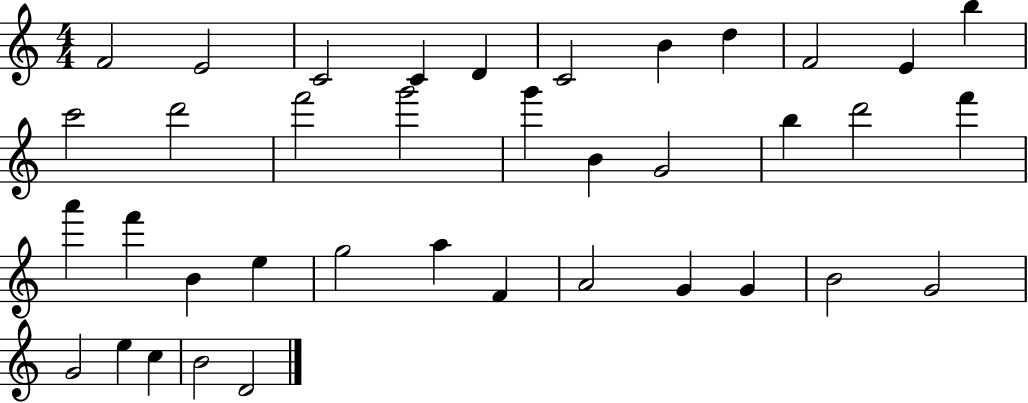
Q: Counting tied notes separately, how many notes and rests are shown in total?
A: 38